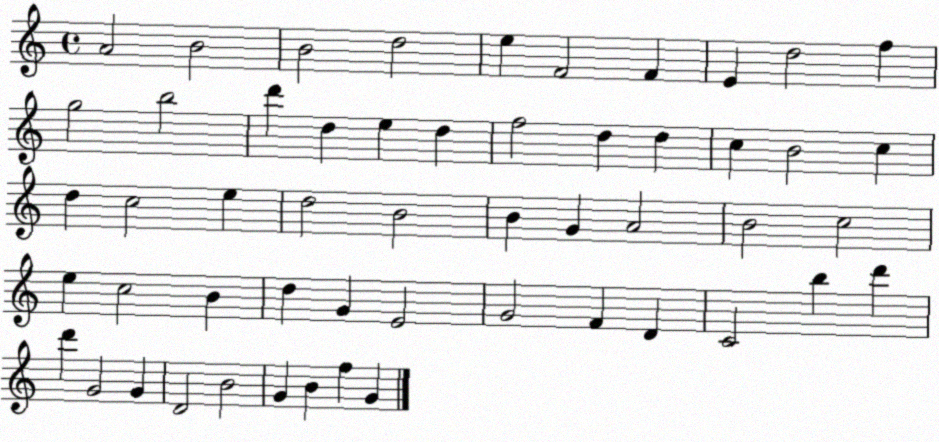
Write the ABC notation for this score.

X:1
T:
M:C
L:1/8
K:C
A4 B4 | B4 d4 | e2 F4 F2 | E2 d4 f2 |
g4 b4 | d'2 d2 e2 d2 | f4 d2 d2 | c2 B4 c2 |
d2 c4 e2 | d4 B4 | B2 G2 A4 | B4 c4 |
e2 c4 B2 | d2 G2 E4 | G4 F2 D2 | C4 b2 d'2 |
d'2 G4 G2 | D4 B4 | G2 B2 f2 G2 |]